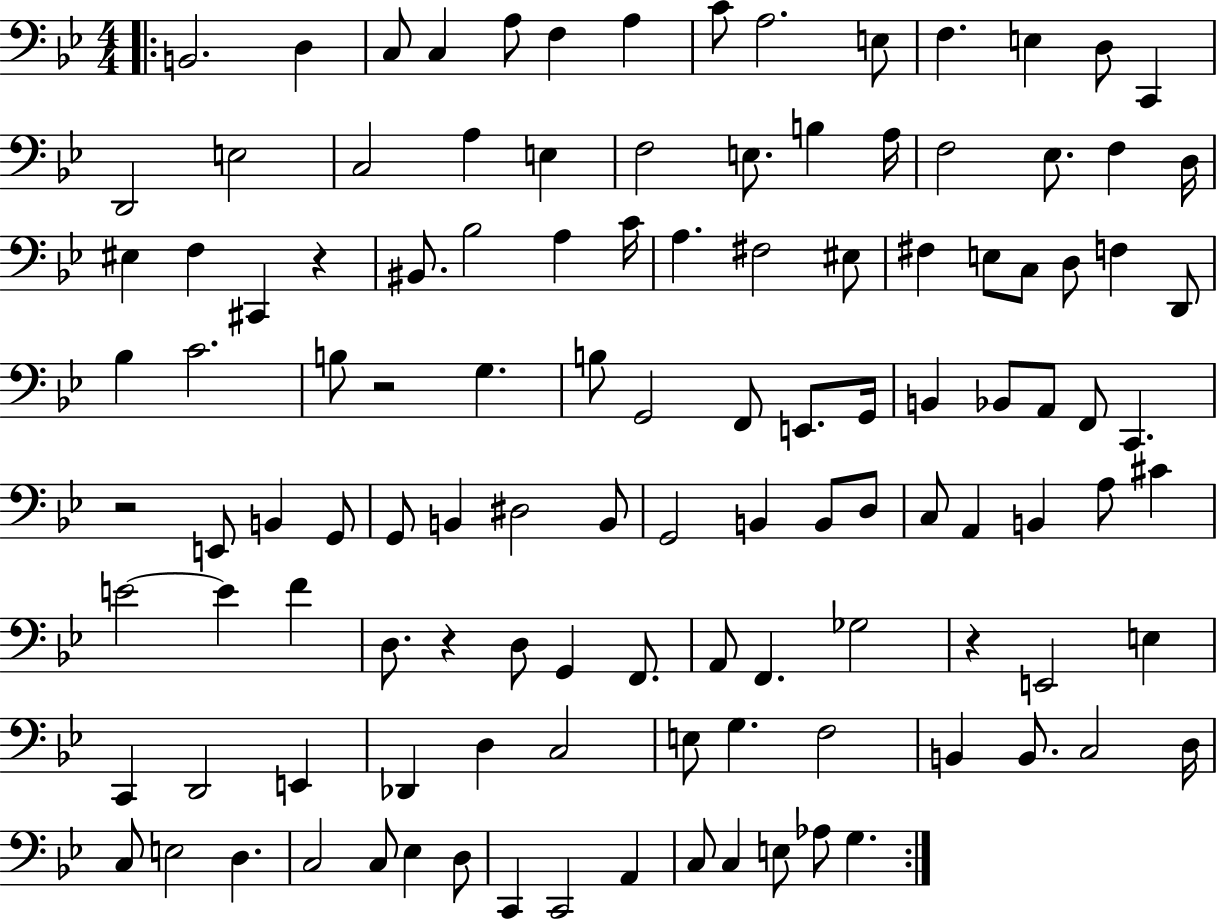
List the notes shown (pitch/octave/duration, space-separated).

B2/h. D3/q C3/e C3/q A3/e F3/q A3/q C4/e A3/h. E3/e F3/q. E3/q D3/e C2/q D2/h E3/h C3/h A3/q E3/q F3/h E3/e. B3/q A3/s F3/h Eb3/e. F3/q D3/s E#3/q F3/q C#2/q R/q B#2/e. Bb3/h A3/q C4/s A3/q. F#3/h E#3/e F#3/q E3/e C3/e D3/e F3/q D2/e Bb3/q C4/h. B3/e R/h G3/q. B3/e G2/h F2/e E2/e. G2/s B2/q Bb2/e A2/e F2/e C2/q. R/h E2/e B2/q G2/e G2/e B2/q D#3/h B2/e G2/h B2/q B2/e D3/e C3/e A2/q B2/q A3/e C#4/q E4/h E4/q F4/q D3/e. R/q D3/e G2/q F2/e. A2/e F2/q. Gb3/h R/q E2/h E3/q C2/q D2/h E2/q Db2/q D3/q C3/h E3/e G3/q. F3/h B2/q B2/e. C3/h D3/s C3/e E3/h D3/q. C3/h C3/e Eb3/q D3/e C2/q C2/h A2/q C3/e C3/q E3/e Ab3/e G3/q.